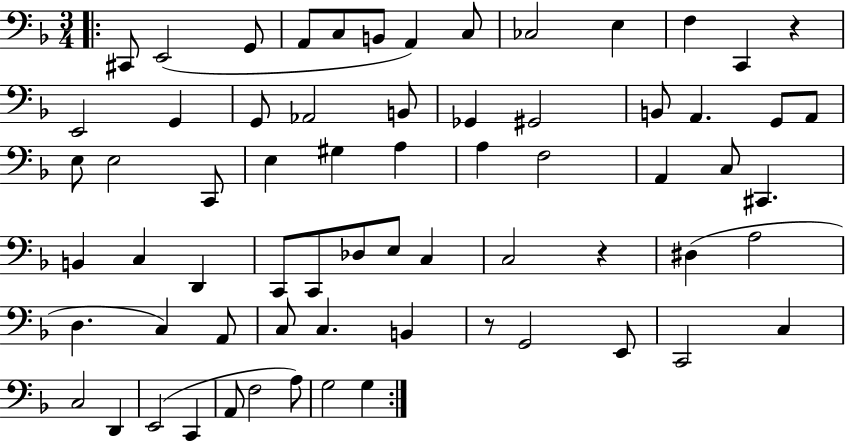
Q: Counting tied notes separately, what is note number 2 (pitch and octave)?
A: E2